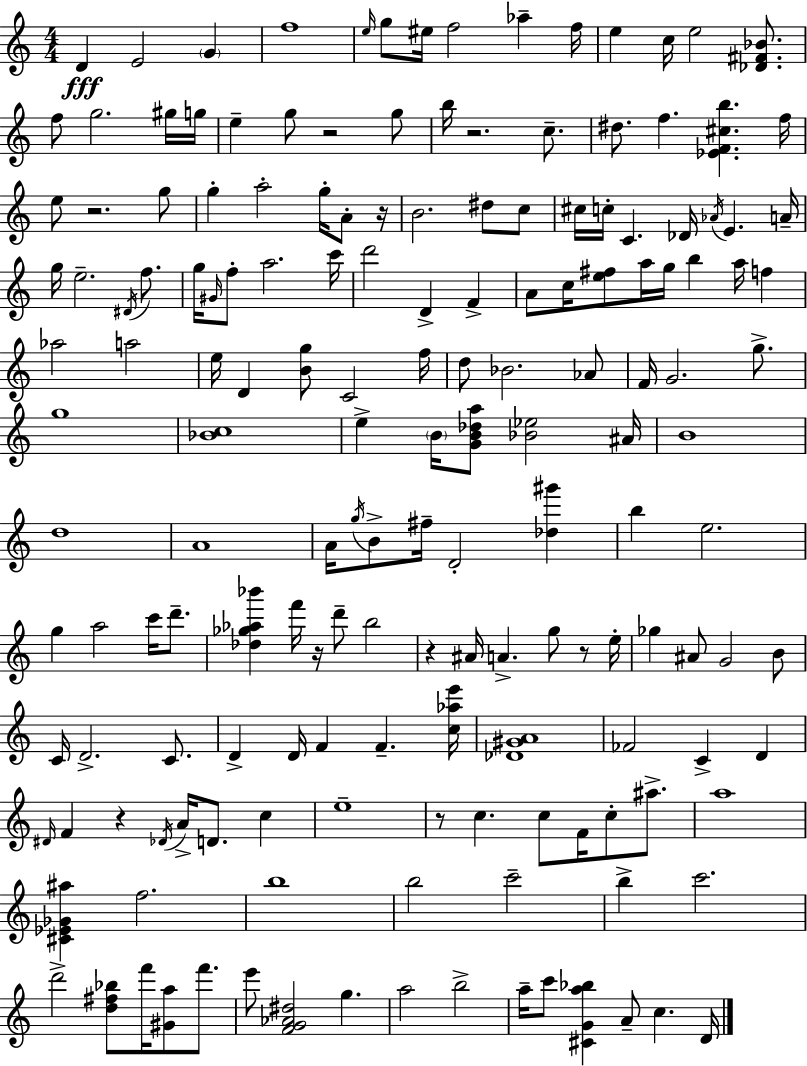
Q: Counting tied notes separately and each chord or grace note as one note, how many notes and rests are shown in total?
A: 167